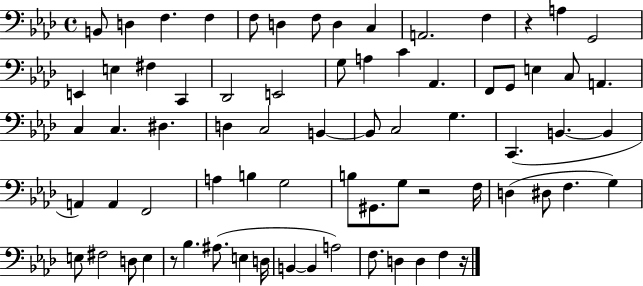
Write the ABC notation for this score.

X:1
T:
M:C
L:1/8
K:Ab clef=bass
=B,, =D,2 F,3 F,2 | F, =D,2 F, =D,2 C,2 | =A,,6 F,2 | z2 =A,2 G,,4 |
=E,,2 =E,2 ^F,2 C,,2 | D,,4 =E,,4 | G, =A,2 C2 _A,,3 | F,, G,, =E,2 C, =A,,3 |
C,2 C,3 ^D,3 | =D,2 C,4 =B,,2- | =B,, C,4 G,3 | (C,,3 =B,,3- =B,,2 |
=A,,2) =A,,2 F,,4 | =A,2 =B,2 G,4 | =B, ^G,,3/2 =G, z4 F,/2 | (=D,2 ^D, F,3 G,2) |
=E, ^F,4 =D, =E,2 | z B,3 (^A,3/2 =E,2 =D,/2 | =B,,2- =B,,2 =A,4) | F,3/2 =D,2 =D,2 F,2 z/2 |]